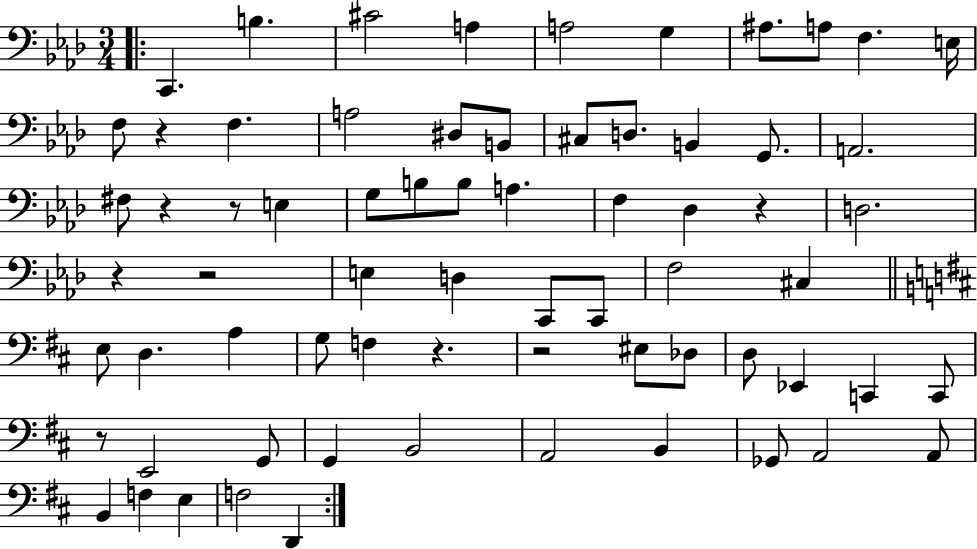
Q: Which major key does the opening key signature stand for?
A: Ab major